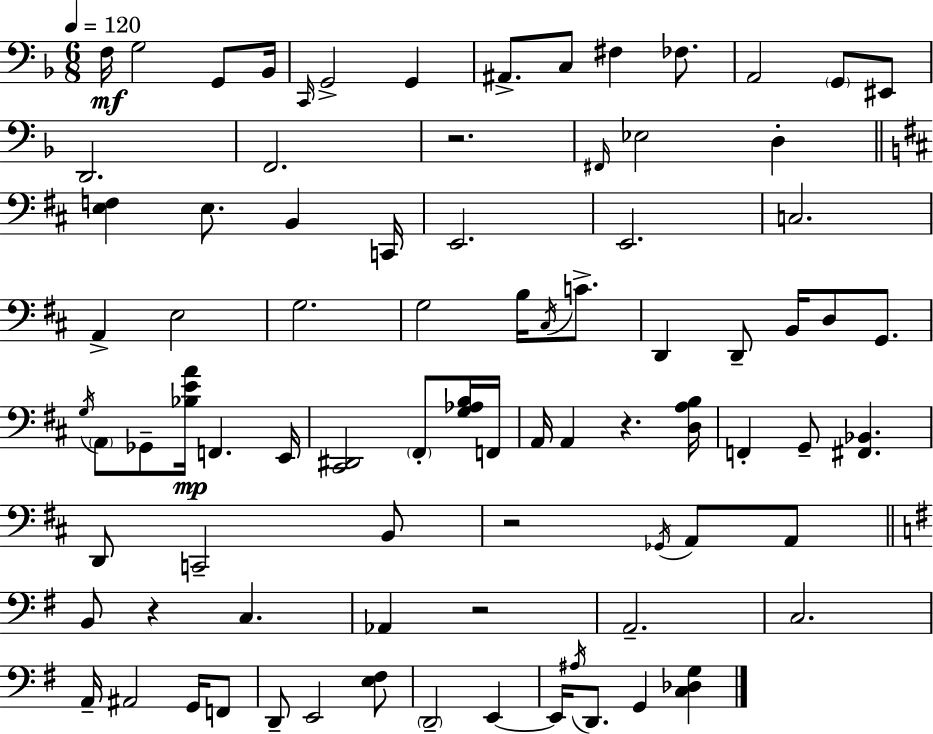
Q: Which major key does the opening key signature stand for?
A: F major